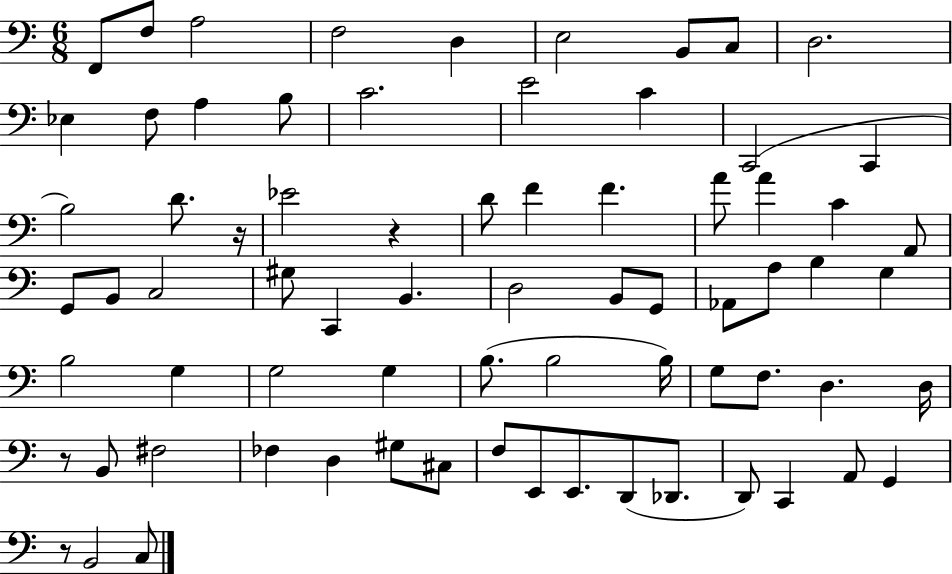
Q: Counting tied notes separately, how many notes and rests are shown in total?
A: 73